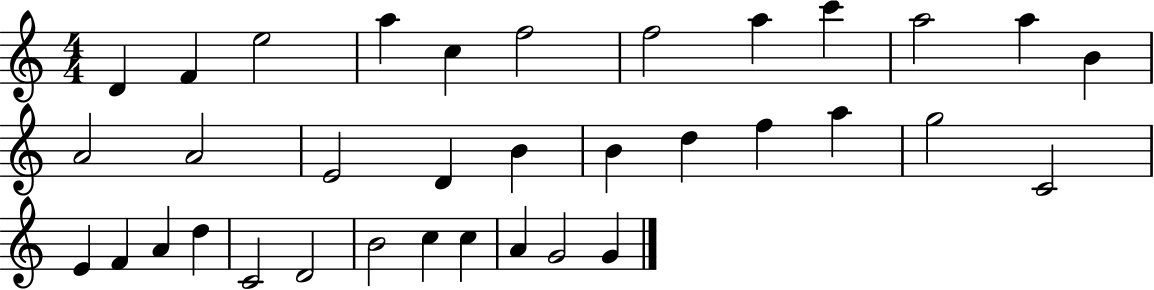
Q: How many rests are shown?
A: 0